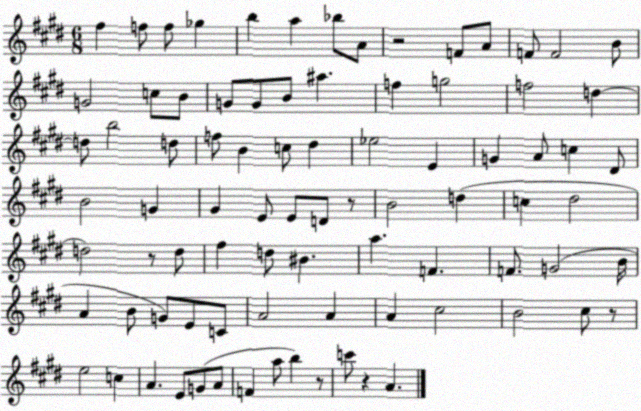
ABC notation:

X:1
T:
M:6/8
L:1/8
K:E
f2 =f =f _g2 | b2 a2 _b A | z4 =F A | =F =F4 B |
=G4 =c B | =G =G B ^a3 | =f2 =g4 | =f4 =d2- |
=d b4 =d | =f B2 =c d2 | _e4 =E2 | =G2 A =c2 D |
B4 =G2 | G2 E E =D z | B4 (=d2 | =c2 d4 |
=d4) z =d | f2 =d ^B3 | a3 =F3 | =F3/2 (=G4 B/2 |
A2 B =G) E =C | A4 A2 | A2 c4 | B4 c z |
e4 =c2 | A3 E (=G A | =F2 a b2) z | =c' z2 A3 |]